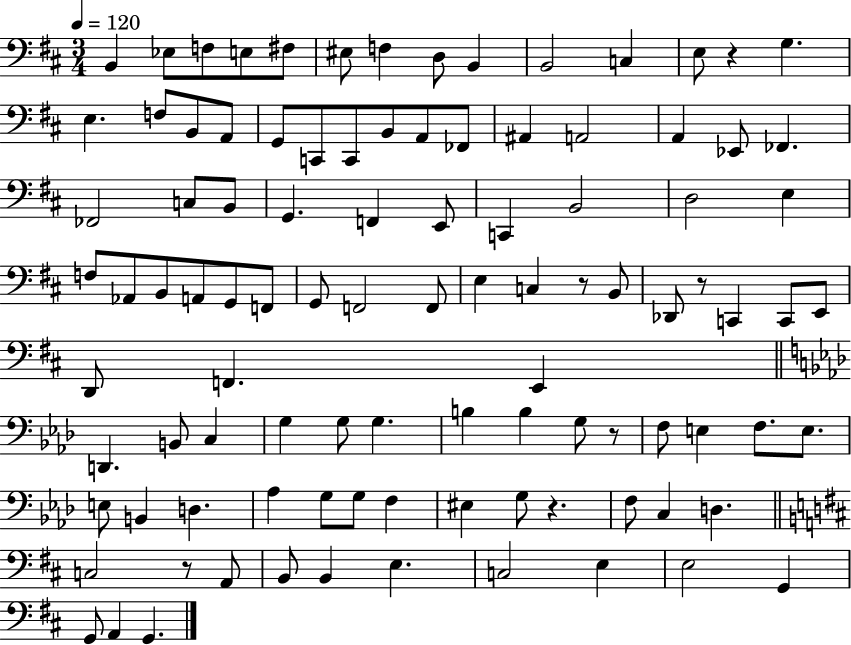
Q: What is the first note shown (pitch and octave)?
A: B2